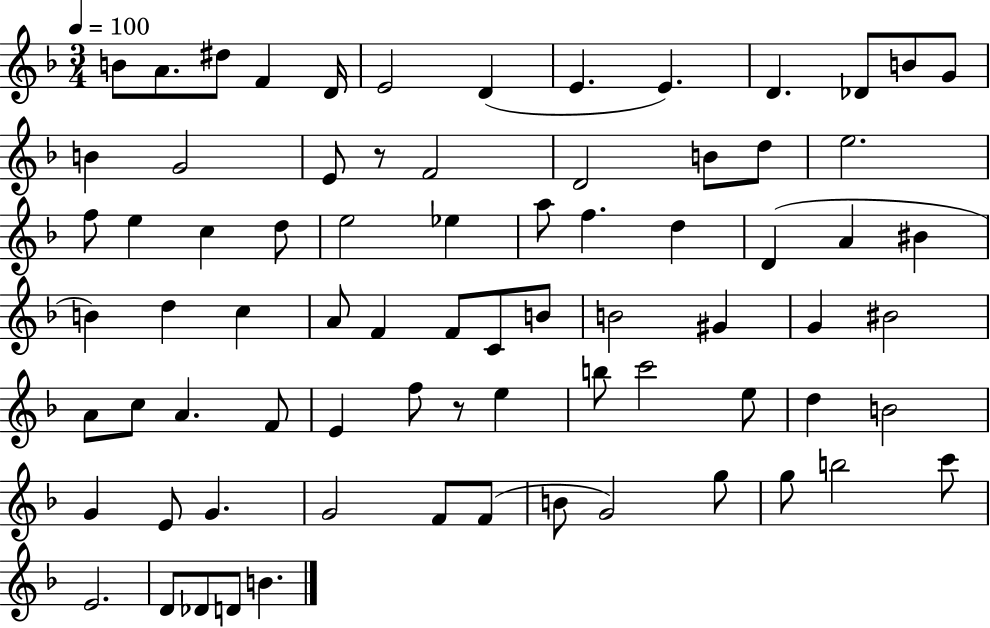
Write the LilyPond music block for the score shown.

{
  \clef treble
  \numericTimeSignature
  \time 3/4
  \key f \major
  \tempo 4 = 100
  b'8 a'8. dis''8 f'4 d'16 | e'2 d'4( | e'4. e'4.) | d'4. des'8 b'8 g'8 | \break b'4 g'2 | e'8 r8 f'2 | d'2 b'8 d''8 | e''2. | \break f''8 e''4 c''4 d''8 | e''2 ees''4 | a''8 f''4. d''4 | d'4( a'4 bis'4 | \break b'4) d''4 c''4 | a'8 f'4 f'8 c'8 b'8 | b'2 gis'4 | g'4 bis'2 | \break a'8 c''8 a'4. f'8 | e'4 f''8 r8 e''4 | b''8 c'''2 e''8 | d''4 b'2 | \break g'4 e'8 g'4. | g'2 f'8 f'8( | b'8 g'2) g''8 | g''8 b''2 c'''8 | \break e'2. | d'8 des'8 d'8 b'4. | \bar "|."
}